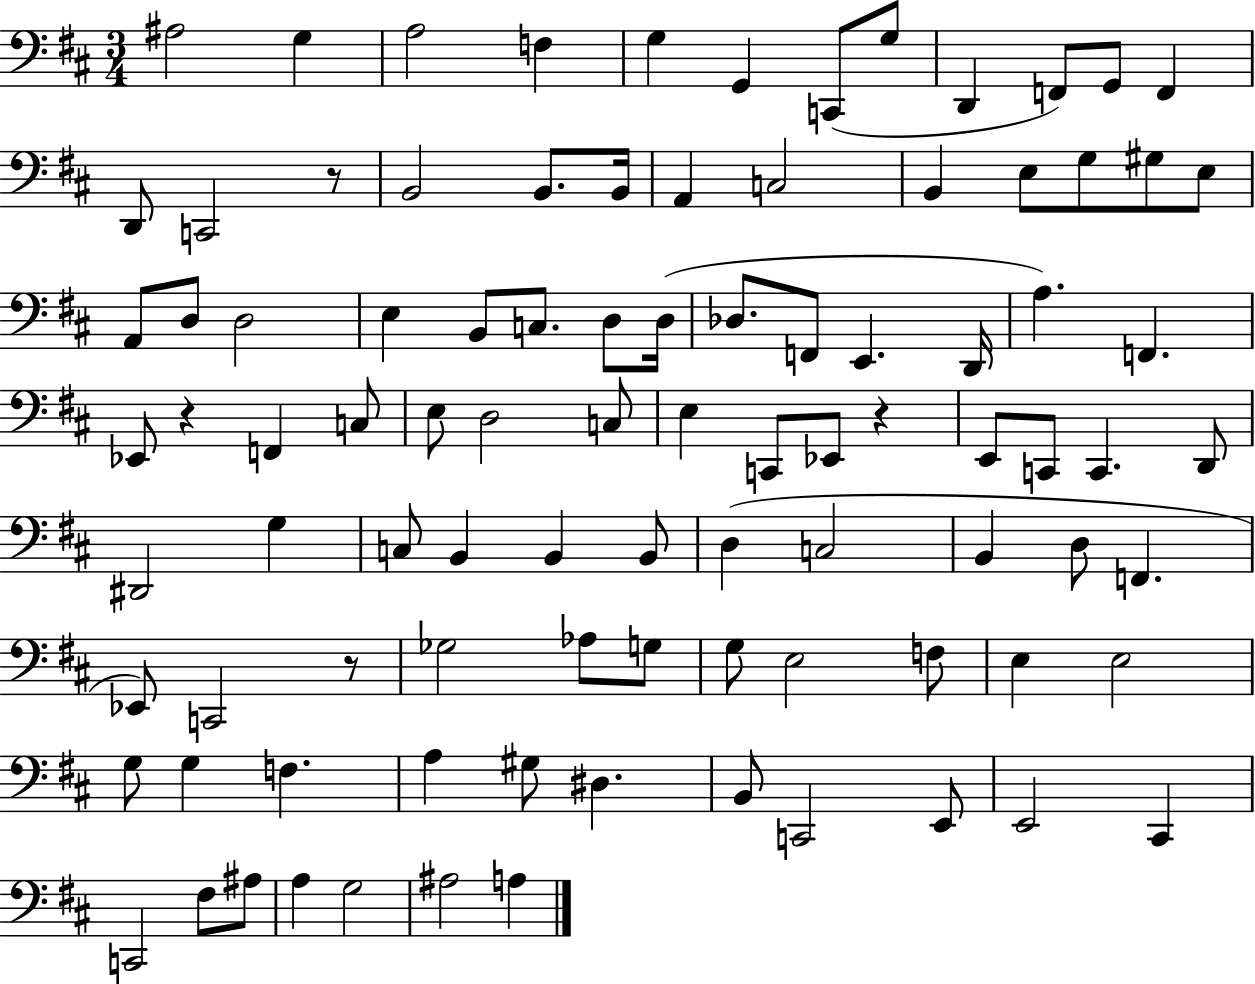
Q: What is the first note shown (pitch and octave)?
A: A#3